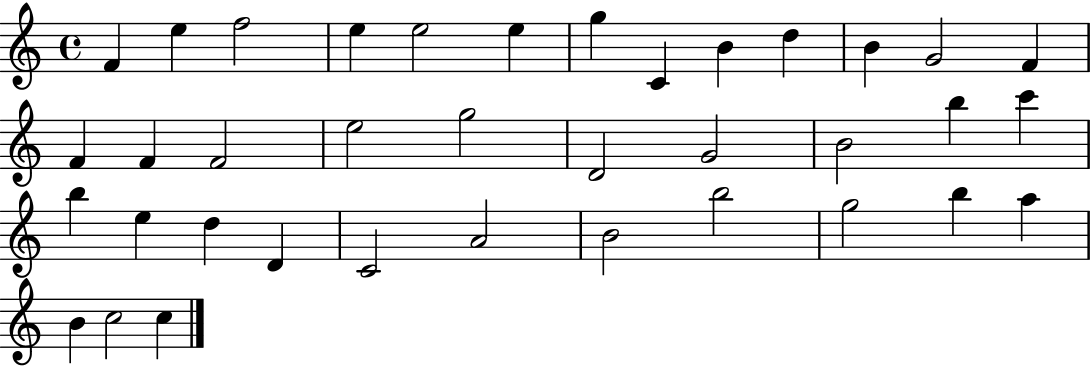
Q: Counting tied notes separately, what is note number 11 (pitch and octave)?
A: B4